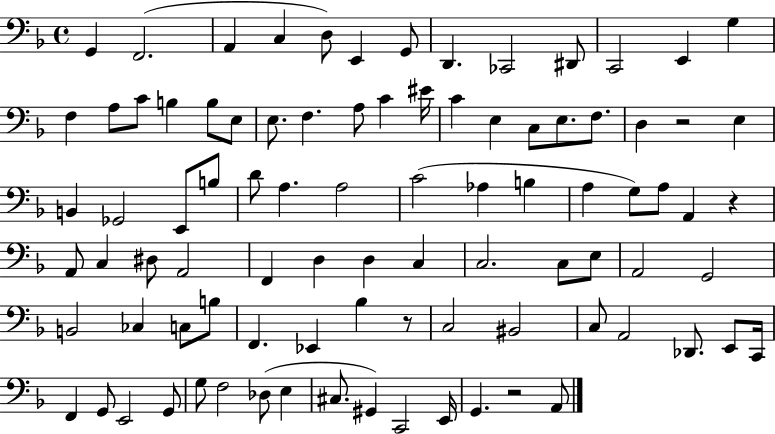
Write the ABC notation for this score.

X:1
T:
M:C
L:1/8
K:F clef=bass
G,,2 (F,,6 | A,,2 C,2 D,) E,,2 G,, | D,,3 _C,,4 ^D,, | C,,4 E,,2 G,2 |
F,2 A, C =B,2 =B, E, | E,3/2 F,3 A, C2 ^E/2 | C2 E,2 C, E,3/2 F,3/2 | D,2 z4 E,2 |
=B,,2 _G,,4 E,, =B, | D A,3 A,4 | (C4 _A,2 =B,2 | A,2 G,) A, A,,2 z2 |
A,, C,2 ^D, A,,4 | F,,2 D,2 D,2 C,2 | C,6 C, E, | A,,4 G,,4 |
=B,,4 _C,2 =C, =B, | F,,3 _E,,2 B,2 z | C,4 ^B,,4 | C, A,,4 _D,,3/2 E,, C,,/2 |
F,,2 G,, E,,4 G,, | G, F,4 (_D, E,2 | ^C,3/2 ^G,,2) =C,,4 E,,/2 | G,,3 z4 A,, |]